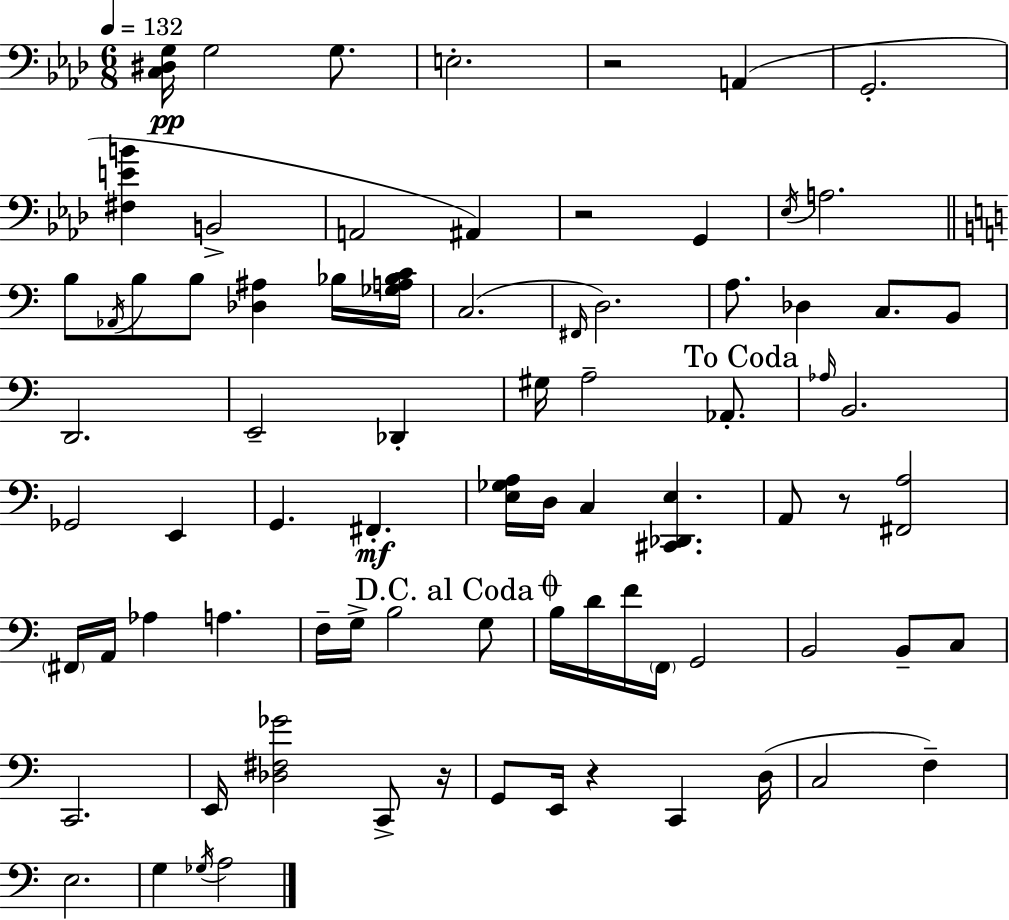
[C3,D#3,G3]/s G3/h G3/e. E3/h. R/h A2/q G2/h. [F#3,E4,B4]/q B2/h A2/h A#2/q R/h G2/q {Eb3/s} A3/h. B3/e {Ab2/s} B3/e B3/e [Db3,A#3]/q Bb3/s [Gb3,A3,Bb3,C4]/s C3/h. {F#2/s} D3/h. A3/e. Db3/q C3/e. B2/e D2/h. E2/h Db2/q G#3/s A3/h Ab2/e. {Ab3/s} B2/h. Gb2/h E2/q G2/q. F#2/q. [E3,Gb3,A3]/s D3/s C3/q [C#2,Db2,E3]/q. A2/e R/e [F#2,A3]/h F#2/s A2/s Ab3/q A3/q. F3/s G3/s B3/h G3/e B3/s D4/s F4/s F2/s G2/h B2/h B2/e C3/e C2/h. E2/s [Db3,F#3,Gb4]/h C2/e R/s G2/e E2/s R/q C2/q D3/s C3/h F3/q E3/h. G3/q {Gb3/s} A3/h